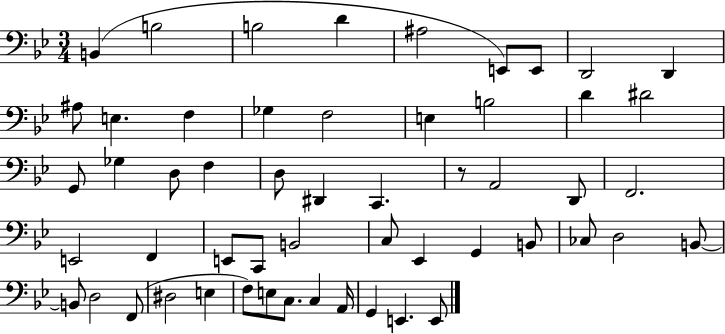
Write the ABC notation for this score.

X:1
T:
M:3/4
L:1/8
K:Bb clef=bass
(=B,,2 =B,4 | =B,4 D2 | ^A,4 =E,,) =E,, | D,,4 D,,2 |
^A, =E,3 F,2 | _G,2 F,4 | =E,2 =B,4 | D2 ^D4 |
G,, _G,2 D, F,2 | D, ^D,,2 C,,3 | z A,,4 D,, | F,,6 |
=E,,4 F,,2 | =E,, C,, =B,,4 | C, E,,2 G,,2 =B,, | _C, D,4 =B,,- |
=B,, D,4 (F,, | ^D,4 =E,2 | F,) =E, C,3/2 C,2 A,,/2 | G,,2 =E,,3 =E,, |]